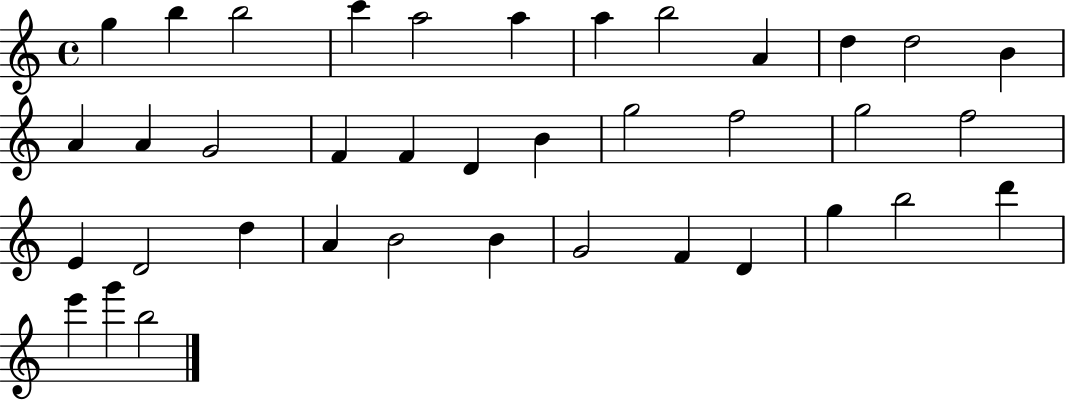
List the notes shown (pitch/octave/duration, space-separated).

G5/q B5/q B5/h C6/q A5/h A5/q A5/q B5/h A4/q D5/q D5/h B4/q A4/q A4/q G4/h F4/q F4/q D4/q B4/q G5/h F5/h G5/h F5/h E4/q D4/h D5/q A4/q B4/h B4/q G4/h F4/q D4/q G5/q B5/h D6/q E6/q G6/q B5/h